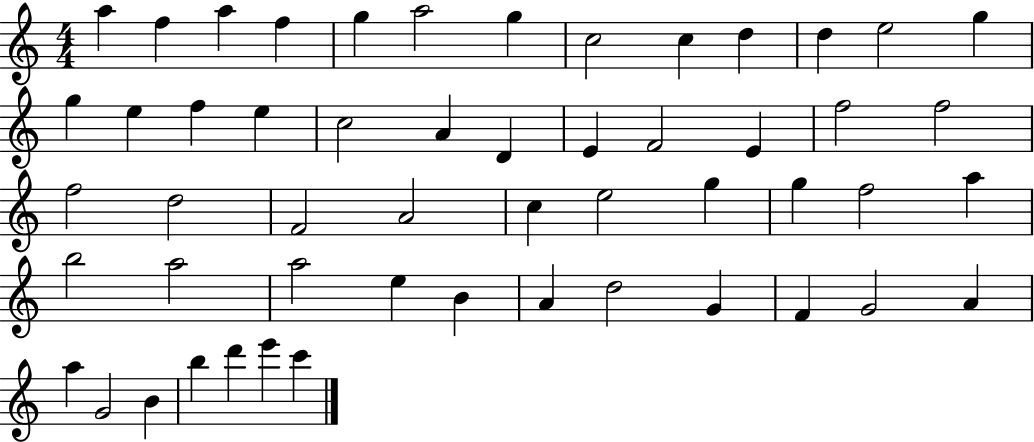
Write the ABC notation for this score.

X:1
T:
M:4/4
L:1/8
K:C
a2 f2 a2 f2 | g2 a4 g2 | c4 c2 d2 | d2 e4 g2 |
g2 e2 f2 e2 | c4 A2 D2 | E2 F4 E2 | f4 f4 |
f4 d4 | F4 A4 | c2 e4 g2 | g2 f4 a2 |
b4 a4 | a4 e2 B2 | A2 d4 G2 | F2 G4 A2 |
a2 G4 B2 | b2 d'2 e'2 c'2 |]